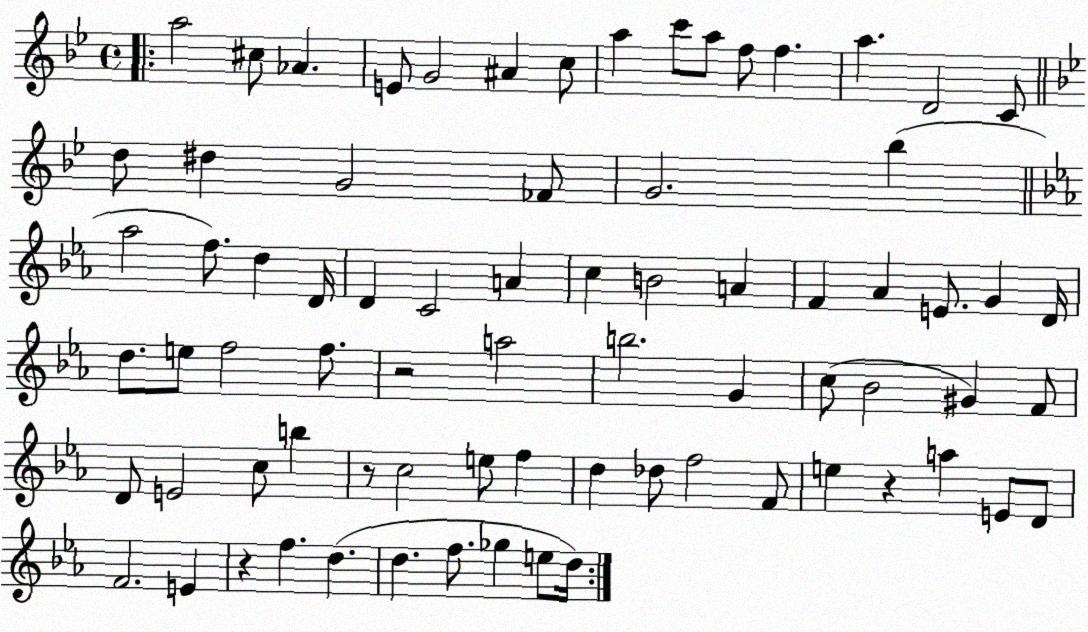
X:1
T:
M:C
L:1/8
K:Bb
|: a4 ^c _A3 | =E G4 ^A2 c | a2 c' a f f3 | a3 D4 C ||
K:Bb
d ^d2 G4 _F | G6 (b2 ||
K:Eb
a4 f3/2) d2 D/2 | D2 C4 =A2 | c2 =B4 =A2 | F2 A2 =E3/2 G2 D/2 |
d3/2 =e f4 f3/2 | z4 =a4 | =b6 G2 | (c B4 ^G2) F |
D =E4 c =b2 | z c4 =e f2 | d2 _d f4 F | =e2 z2 =a2 =E D |
F6 =E2 | z2 f3 (d3 | d3 f3/2 _g2 =e d/2) :|